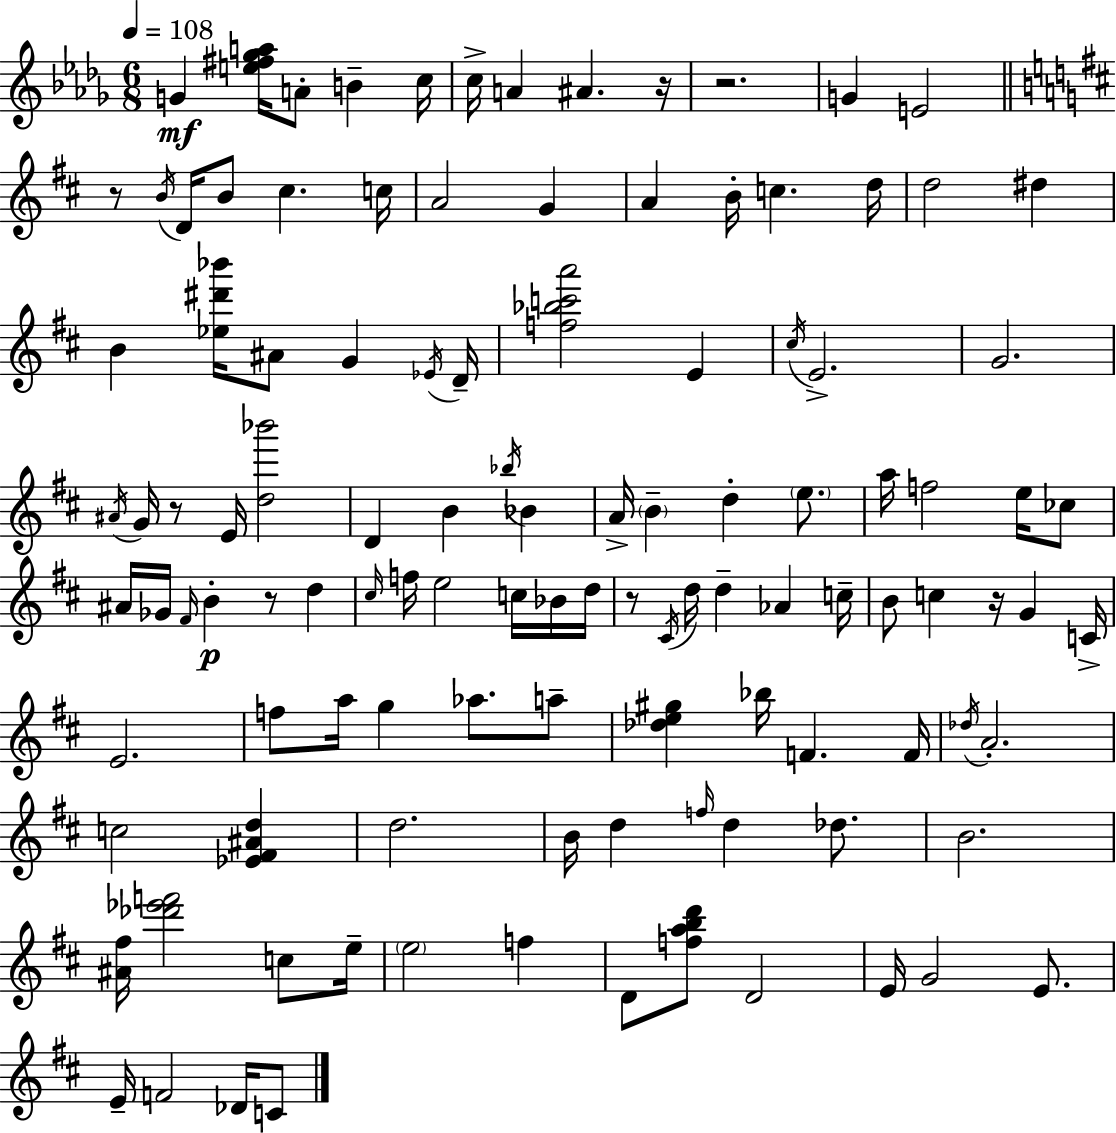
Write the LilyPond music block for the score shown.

{
  \clef treble
  \numericTimeSignature
  \time 6/8
  \key bes \minor
  \tempo 4 = 108
  g'4\mf <e'' fis'' ges'' a''>16 a'8-. b'4-- c''16 | c''16-> a'4 ais'4. r16 | r2. | g'4 e'2 | \break \bar "||" \break \key d \major r8 \acciaccatura { b'16 } d'16 b'8 cis''4. c''16 | a'2 g'4 | a'4 b'16-. c''4. d''16 | d''2 dis''4 | \break b'4 <ees'' dis''' bes'''>16 ais'8 g'4 \acciaccatura { ees'16 } d'16-- | <f'' bes'' c''' a'''>2 e'4 | \acciaccatura { cis''16 } e'2.-> | g'2. | \break \acciaccatura { ais'16 } g'16 r8 e'16 <d'' bes'''>2 | d'4 b'4 \acciaccatura { bes''16 } bes'4 | a'16-> \parenthesize b'4-- d''4-. \parenthesize e''8. | a''16 f''2 e''16 ces''8 | \break ais'16 ges'16 \grace { fis'16 } b'4-.\p r8 d''4 | \grace { cis''16 } f''16 e''2 c''16 bes'16 d''16 | r8 \acciaccatura { cis'16 } d''16 d''4-- aes'4 c''16-- | b'8 c''4 r16 g'4 c'16-> | \break e'2. | f''8 a''16 g''4 aes''8. a''8-- | <des'' e'' gis''>4 bes''16 f'4. f'16 | \acciaccatura { des''16 } a'2.-. | \break c''2 <ees' fis' ais' d''>4 | d''2. | b'16 d''4 \grace { f''16 } d''4 des''8. | b'2. | \break <ais' fis''>16 <des''' ees''' f'''>2 c''8 e''16-- | \parenthesize e''2 f''4 | d'8 <f'' a'' b'' d'''>8 d'2 | e'16 g'2 e'8. | \break e'16-- f'2 des'16 c'8 | \bar "|."
}